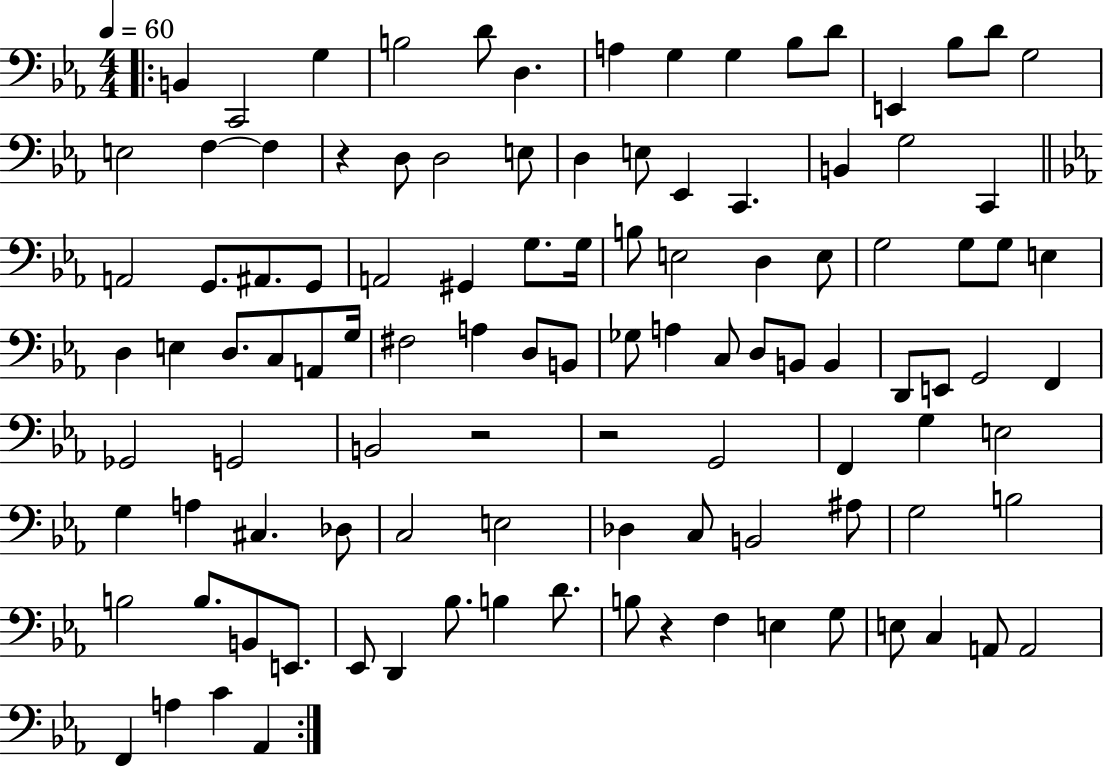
{
  \clef bass
  \numericTimeSignature
  \time 4/4
  \key ees \major
  \tempo 4 = 60
  \repeat volta 2 { \bar ".|:" b,4 c,2 g4 | b2 d'8 d4. | a4 g4 g4 bes8 d'8 | e,4 bes8 d'8 g2 | \break e2 f4~ f4 | r4 d8 d2 e8 | d4 e8 ees,4 c,4. | b,4 g2 c,4 | \break \bar "||" \break \key ees \major a,2 g,8. ais,8. g,8 | a,2 gis,4 g8. g16 | b8 e2 d4 e8 | g2 g8 g8 e4 | \break d4 e4 d8. c8 a,8 g16 | fis2 a4 d8 b,8 | ges8 a4 c8 d8 b,8 b,4 | d,8 e,8 g,2 f,4 | \break ges,2 g,2 | b,2 r2 | r2 g,2 | f,4 g4 e2 | \break g4 a4 cis4. des8 | c2 e2 | des4 c8 b,2 ais8 | g2 b2 | \break b2 b8. b,8 e,8. | ees,8 d,4 bes8. b4 d'8. | b8 r4 f4 e4 g8 | e8 c4 a,8 a,2 | \break f,4 a4 c'4 aes,4 | }
}